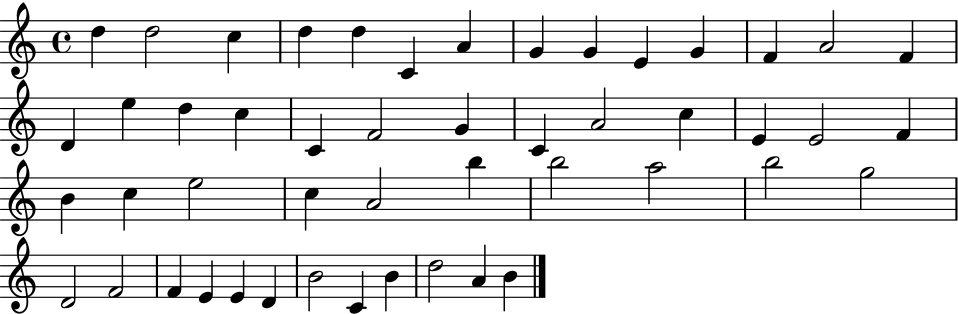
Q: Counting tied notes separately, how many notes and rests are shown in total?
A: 49